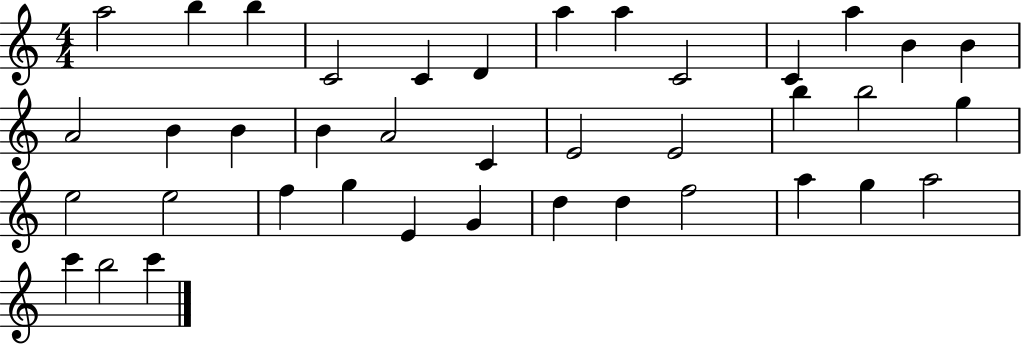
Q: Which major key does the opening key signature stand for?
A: C major